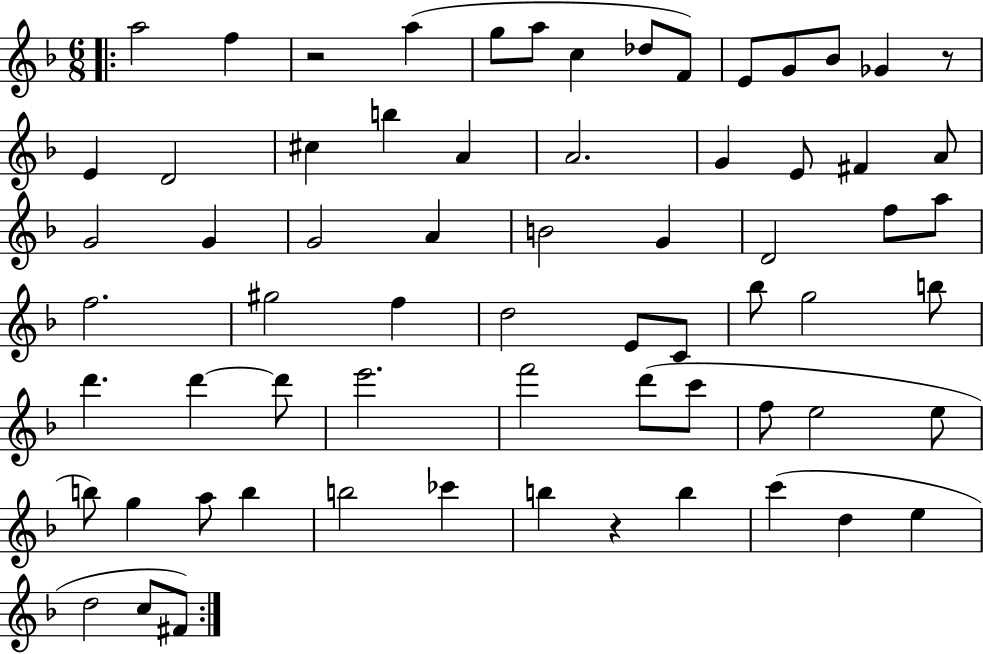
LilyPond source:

{
  \clef treble
  \numericTimeSignature
  \time 6/8
  \key f \major
  \repeat volta 2 { \bar ".|:" a''2 f''4 | r2 a''4( | g''8 a''8 c''4 des''8 f'8) | e'8 g'8 bes'8 ges'4 r8 | \break e'4 d'2 | cis''4 b''4 a'4 | a'2. | g'4 e'8 fis'4 a'8 | \break g'2 g'4 | g'2 a'4 | b'2 g'4 | d'2 f''8 a''8 | \break f''2. | gis''2 f''4 | d''2 e'8 c'8 | bes''8 g''2 b''8 | \break d'''4. d'''4~ d'''8 | e'''2. | f'''2 d'''8( c'''8 | f''8 e''2 e''8 | \break b''8) g''4 a''8 b''4 | b''2 ces'''4 | b''4 r4 b''4 | c'''4( d''4 e''4 | \break d''2 c''8 fis'8) | }
}